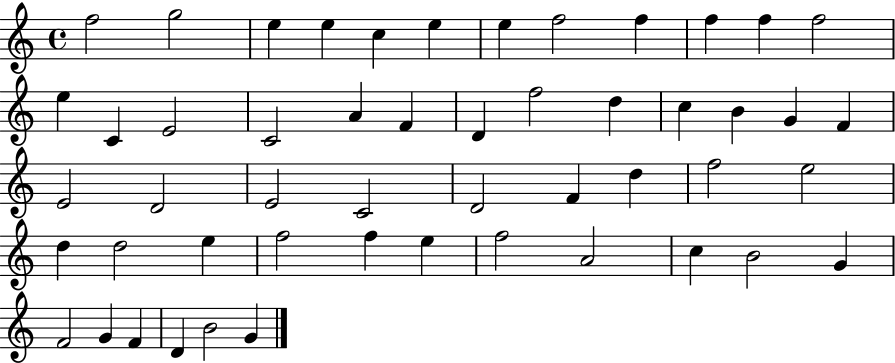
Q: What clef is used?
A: treble